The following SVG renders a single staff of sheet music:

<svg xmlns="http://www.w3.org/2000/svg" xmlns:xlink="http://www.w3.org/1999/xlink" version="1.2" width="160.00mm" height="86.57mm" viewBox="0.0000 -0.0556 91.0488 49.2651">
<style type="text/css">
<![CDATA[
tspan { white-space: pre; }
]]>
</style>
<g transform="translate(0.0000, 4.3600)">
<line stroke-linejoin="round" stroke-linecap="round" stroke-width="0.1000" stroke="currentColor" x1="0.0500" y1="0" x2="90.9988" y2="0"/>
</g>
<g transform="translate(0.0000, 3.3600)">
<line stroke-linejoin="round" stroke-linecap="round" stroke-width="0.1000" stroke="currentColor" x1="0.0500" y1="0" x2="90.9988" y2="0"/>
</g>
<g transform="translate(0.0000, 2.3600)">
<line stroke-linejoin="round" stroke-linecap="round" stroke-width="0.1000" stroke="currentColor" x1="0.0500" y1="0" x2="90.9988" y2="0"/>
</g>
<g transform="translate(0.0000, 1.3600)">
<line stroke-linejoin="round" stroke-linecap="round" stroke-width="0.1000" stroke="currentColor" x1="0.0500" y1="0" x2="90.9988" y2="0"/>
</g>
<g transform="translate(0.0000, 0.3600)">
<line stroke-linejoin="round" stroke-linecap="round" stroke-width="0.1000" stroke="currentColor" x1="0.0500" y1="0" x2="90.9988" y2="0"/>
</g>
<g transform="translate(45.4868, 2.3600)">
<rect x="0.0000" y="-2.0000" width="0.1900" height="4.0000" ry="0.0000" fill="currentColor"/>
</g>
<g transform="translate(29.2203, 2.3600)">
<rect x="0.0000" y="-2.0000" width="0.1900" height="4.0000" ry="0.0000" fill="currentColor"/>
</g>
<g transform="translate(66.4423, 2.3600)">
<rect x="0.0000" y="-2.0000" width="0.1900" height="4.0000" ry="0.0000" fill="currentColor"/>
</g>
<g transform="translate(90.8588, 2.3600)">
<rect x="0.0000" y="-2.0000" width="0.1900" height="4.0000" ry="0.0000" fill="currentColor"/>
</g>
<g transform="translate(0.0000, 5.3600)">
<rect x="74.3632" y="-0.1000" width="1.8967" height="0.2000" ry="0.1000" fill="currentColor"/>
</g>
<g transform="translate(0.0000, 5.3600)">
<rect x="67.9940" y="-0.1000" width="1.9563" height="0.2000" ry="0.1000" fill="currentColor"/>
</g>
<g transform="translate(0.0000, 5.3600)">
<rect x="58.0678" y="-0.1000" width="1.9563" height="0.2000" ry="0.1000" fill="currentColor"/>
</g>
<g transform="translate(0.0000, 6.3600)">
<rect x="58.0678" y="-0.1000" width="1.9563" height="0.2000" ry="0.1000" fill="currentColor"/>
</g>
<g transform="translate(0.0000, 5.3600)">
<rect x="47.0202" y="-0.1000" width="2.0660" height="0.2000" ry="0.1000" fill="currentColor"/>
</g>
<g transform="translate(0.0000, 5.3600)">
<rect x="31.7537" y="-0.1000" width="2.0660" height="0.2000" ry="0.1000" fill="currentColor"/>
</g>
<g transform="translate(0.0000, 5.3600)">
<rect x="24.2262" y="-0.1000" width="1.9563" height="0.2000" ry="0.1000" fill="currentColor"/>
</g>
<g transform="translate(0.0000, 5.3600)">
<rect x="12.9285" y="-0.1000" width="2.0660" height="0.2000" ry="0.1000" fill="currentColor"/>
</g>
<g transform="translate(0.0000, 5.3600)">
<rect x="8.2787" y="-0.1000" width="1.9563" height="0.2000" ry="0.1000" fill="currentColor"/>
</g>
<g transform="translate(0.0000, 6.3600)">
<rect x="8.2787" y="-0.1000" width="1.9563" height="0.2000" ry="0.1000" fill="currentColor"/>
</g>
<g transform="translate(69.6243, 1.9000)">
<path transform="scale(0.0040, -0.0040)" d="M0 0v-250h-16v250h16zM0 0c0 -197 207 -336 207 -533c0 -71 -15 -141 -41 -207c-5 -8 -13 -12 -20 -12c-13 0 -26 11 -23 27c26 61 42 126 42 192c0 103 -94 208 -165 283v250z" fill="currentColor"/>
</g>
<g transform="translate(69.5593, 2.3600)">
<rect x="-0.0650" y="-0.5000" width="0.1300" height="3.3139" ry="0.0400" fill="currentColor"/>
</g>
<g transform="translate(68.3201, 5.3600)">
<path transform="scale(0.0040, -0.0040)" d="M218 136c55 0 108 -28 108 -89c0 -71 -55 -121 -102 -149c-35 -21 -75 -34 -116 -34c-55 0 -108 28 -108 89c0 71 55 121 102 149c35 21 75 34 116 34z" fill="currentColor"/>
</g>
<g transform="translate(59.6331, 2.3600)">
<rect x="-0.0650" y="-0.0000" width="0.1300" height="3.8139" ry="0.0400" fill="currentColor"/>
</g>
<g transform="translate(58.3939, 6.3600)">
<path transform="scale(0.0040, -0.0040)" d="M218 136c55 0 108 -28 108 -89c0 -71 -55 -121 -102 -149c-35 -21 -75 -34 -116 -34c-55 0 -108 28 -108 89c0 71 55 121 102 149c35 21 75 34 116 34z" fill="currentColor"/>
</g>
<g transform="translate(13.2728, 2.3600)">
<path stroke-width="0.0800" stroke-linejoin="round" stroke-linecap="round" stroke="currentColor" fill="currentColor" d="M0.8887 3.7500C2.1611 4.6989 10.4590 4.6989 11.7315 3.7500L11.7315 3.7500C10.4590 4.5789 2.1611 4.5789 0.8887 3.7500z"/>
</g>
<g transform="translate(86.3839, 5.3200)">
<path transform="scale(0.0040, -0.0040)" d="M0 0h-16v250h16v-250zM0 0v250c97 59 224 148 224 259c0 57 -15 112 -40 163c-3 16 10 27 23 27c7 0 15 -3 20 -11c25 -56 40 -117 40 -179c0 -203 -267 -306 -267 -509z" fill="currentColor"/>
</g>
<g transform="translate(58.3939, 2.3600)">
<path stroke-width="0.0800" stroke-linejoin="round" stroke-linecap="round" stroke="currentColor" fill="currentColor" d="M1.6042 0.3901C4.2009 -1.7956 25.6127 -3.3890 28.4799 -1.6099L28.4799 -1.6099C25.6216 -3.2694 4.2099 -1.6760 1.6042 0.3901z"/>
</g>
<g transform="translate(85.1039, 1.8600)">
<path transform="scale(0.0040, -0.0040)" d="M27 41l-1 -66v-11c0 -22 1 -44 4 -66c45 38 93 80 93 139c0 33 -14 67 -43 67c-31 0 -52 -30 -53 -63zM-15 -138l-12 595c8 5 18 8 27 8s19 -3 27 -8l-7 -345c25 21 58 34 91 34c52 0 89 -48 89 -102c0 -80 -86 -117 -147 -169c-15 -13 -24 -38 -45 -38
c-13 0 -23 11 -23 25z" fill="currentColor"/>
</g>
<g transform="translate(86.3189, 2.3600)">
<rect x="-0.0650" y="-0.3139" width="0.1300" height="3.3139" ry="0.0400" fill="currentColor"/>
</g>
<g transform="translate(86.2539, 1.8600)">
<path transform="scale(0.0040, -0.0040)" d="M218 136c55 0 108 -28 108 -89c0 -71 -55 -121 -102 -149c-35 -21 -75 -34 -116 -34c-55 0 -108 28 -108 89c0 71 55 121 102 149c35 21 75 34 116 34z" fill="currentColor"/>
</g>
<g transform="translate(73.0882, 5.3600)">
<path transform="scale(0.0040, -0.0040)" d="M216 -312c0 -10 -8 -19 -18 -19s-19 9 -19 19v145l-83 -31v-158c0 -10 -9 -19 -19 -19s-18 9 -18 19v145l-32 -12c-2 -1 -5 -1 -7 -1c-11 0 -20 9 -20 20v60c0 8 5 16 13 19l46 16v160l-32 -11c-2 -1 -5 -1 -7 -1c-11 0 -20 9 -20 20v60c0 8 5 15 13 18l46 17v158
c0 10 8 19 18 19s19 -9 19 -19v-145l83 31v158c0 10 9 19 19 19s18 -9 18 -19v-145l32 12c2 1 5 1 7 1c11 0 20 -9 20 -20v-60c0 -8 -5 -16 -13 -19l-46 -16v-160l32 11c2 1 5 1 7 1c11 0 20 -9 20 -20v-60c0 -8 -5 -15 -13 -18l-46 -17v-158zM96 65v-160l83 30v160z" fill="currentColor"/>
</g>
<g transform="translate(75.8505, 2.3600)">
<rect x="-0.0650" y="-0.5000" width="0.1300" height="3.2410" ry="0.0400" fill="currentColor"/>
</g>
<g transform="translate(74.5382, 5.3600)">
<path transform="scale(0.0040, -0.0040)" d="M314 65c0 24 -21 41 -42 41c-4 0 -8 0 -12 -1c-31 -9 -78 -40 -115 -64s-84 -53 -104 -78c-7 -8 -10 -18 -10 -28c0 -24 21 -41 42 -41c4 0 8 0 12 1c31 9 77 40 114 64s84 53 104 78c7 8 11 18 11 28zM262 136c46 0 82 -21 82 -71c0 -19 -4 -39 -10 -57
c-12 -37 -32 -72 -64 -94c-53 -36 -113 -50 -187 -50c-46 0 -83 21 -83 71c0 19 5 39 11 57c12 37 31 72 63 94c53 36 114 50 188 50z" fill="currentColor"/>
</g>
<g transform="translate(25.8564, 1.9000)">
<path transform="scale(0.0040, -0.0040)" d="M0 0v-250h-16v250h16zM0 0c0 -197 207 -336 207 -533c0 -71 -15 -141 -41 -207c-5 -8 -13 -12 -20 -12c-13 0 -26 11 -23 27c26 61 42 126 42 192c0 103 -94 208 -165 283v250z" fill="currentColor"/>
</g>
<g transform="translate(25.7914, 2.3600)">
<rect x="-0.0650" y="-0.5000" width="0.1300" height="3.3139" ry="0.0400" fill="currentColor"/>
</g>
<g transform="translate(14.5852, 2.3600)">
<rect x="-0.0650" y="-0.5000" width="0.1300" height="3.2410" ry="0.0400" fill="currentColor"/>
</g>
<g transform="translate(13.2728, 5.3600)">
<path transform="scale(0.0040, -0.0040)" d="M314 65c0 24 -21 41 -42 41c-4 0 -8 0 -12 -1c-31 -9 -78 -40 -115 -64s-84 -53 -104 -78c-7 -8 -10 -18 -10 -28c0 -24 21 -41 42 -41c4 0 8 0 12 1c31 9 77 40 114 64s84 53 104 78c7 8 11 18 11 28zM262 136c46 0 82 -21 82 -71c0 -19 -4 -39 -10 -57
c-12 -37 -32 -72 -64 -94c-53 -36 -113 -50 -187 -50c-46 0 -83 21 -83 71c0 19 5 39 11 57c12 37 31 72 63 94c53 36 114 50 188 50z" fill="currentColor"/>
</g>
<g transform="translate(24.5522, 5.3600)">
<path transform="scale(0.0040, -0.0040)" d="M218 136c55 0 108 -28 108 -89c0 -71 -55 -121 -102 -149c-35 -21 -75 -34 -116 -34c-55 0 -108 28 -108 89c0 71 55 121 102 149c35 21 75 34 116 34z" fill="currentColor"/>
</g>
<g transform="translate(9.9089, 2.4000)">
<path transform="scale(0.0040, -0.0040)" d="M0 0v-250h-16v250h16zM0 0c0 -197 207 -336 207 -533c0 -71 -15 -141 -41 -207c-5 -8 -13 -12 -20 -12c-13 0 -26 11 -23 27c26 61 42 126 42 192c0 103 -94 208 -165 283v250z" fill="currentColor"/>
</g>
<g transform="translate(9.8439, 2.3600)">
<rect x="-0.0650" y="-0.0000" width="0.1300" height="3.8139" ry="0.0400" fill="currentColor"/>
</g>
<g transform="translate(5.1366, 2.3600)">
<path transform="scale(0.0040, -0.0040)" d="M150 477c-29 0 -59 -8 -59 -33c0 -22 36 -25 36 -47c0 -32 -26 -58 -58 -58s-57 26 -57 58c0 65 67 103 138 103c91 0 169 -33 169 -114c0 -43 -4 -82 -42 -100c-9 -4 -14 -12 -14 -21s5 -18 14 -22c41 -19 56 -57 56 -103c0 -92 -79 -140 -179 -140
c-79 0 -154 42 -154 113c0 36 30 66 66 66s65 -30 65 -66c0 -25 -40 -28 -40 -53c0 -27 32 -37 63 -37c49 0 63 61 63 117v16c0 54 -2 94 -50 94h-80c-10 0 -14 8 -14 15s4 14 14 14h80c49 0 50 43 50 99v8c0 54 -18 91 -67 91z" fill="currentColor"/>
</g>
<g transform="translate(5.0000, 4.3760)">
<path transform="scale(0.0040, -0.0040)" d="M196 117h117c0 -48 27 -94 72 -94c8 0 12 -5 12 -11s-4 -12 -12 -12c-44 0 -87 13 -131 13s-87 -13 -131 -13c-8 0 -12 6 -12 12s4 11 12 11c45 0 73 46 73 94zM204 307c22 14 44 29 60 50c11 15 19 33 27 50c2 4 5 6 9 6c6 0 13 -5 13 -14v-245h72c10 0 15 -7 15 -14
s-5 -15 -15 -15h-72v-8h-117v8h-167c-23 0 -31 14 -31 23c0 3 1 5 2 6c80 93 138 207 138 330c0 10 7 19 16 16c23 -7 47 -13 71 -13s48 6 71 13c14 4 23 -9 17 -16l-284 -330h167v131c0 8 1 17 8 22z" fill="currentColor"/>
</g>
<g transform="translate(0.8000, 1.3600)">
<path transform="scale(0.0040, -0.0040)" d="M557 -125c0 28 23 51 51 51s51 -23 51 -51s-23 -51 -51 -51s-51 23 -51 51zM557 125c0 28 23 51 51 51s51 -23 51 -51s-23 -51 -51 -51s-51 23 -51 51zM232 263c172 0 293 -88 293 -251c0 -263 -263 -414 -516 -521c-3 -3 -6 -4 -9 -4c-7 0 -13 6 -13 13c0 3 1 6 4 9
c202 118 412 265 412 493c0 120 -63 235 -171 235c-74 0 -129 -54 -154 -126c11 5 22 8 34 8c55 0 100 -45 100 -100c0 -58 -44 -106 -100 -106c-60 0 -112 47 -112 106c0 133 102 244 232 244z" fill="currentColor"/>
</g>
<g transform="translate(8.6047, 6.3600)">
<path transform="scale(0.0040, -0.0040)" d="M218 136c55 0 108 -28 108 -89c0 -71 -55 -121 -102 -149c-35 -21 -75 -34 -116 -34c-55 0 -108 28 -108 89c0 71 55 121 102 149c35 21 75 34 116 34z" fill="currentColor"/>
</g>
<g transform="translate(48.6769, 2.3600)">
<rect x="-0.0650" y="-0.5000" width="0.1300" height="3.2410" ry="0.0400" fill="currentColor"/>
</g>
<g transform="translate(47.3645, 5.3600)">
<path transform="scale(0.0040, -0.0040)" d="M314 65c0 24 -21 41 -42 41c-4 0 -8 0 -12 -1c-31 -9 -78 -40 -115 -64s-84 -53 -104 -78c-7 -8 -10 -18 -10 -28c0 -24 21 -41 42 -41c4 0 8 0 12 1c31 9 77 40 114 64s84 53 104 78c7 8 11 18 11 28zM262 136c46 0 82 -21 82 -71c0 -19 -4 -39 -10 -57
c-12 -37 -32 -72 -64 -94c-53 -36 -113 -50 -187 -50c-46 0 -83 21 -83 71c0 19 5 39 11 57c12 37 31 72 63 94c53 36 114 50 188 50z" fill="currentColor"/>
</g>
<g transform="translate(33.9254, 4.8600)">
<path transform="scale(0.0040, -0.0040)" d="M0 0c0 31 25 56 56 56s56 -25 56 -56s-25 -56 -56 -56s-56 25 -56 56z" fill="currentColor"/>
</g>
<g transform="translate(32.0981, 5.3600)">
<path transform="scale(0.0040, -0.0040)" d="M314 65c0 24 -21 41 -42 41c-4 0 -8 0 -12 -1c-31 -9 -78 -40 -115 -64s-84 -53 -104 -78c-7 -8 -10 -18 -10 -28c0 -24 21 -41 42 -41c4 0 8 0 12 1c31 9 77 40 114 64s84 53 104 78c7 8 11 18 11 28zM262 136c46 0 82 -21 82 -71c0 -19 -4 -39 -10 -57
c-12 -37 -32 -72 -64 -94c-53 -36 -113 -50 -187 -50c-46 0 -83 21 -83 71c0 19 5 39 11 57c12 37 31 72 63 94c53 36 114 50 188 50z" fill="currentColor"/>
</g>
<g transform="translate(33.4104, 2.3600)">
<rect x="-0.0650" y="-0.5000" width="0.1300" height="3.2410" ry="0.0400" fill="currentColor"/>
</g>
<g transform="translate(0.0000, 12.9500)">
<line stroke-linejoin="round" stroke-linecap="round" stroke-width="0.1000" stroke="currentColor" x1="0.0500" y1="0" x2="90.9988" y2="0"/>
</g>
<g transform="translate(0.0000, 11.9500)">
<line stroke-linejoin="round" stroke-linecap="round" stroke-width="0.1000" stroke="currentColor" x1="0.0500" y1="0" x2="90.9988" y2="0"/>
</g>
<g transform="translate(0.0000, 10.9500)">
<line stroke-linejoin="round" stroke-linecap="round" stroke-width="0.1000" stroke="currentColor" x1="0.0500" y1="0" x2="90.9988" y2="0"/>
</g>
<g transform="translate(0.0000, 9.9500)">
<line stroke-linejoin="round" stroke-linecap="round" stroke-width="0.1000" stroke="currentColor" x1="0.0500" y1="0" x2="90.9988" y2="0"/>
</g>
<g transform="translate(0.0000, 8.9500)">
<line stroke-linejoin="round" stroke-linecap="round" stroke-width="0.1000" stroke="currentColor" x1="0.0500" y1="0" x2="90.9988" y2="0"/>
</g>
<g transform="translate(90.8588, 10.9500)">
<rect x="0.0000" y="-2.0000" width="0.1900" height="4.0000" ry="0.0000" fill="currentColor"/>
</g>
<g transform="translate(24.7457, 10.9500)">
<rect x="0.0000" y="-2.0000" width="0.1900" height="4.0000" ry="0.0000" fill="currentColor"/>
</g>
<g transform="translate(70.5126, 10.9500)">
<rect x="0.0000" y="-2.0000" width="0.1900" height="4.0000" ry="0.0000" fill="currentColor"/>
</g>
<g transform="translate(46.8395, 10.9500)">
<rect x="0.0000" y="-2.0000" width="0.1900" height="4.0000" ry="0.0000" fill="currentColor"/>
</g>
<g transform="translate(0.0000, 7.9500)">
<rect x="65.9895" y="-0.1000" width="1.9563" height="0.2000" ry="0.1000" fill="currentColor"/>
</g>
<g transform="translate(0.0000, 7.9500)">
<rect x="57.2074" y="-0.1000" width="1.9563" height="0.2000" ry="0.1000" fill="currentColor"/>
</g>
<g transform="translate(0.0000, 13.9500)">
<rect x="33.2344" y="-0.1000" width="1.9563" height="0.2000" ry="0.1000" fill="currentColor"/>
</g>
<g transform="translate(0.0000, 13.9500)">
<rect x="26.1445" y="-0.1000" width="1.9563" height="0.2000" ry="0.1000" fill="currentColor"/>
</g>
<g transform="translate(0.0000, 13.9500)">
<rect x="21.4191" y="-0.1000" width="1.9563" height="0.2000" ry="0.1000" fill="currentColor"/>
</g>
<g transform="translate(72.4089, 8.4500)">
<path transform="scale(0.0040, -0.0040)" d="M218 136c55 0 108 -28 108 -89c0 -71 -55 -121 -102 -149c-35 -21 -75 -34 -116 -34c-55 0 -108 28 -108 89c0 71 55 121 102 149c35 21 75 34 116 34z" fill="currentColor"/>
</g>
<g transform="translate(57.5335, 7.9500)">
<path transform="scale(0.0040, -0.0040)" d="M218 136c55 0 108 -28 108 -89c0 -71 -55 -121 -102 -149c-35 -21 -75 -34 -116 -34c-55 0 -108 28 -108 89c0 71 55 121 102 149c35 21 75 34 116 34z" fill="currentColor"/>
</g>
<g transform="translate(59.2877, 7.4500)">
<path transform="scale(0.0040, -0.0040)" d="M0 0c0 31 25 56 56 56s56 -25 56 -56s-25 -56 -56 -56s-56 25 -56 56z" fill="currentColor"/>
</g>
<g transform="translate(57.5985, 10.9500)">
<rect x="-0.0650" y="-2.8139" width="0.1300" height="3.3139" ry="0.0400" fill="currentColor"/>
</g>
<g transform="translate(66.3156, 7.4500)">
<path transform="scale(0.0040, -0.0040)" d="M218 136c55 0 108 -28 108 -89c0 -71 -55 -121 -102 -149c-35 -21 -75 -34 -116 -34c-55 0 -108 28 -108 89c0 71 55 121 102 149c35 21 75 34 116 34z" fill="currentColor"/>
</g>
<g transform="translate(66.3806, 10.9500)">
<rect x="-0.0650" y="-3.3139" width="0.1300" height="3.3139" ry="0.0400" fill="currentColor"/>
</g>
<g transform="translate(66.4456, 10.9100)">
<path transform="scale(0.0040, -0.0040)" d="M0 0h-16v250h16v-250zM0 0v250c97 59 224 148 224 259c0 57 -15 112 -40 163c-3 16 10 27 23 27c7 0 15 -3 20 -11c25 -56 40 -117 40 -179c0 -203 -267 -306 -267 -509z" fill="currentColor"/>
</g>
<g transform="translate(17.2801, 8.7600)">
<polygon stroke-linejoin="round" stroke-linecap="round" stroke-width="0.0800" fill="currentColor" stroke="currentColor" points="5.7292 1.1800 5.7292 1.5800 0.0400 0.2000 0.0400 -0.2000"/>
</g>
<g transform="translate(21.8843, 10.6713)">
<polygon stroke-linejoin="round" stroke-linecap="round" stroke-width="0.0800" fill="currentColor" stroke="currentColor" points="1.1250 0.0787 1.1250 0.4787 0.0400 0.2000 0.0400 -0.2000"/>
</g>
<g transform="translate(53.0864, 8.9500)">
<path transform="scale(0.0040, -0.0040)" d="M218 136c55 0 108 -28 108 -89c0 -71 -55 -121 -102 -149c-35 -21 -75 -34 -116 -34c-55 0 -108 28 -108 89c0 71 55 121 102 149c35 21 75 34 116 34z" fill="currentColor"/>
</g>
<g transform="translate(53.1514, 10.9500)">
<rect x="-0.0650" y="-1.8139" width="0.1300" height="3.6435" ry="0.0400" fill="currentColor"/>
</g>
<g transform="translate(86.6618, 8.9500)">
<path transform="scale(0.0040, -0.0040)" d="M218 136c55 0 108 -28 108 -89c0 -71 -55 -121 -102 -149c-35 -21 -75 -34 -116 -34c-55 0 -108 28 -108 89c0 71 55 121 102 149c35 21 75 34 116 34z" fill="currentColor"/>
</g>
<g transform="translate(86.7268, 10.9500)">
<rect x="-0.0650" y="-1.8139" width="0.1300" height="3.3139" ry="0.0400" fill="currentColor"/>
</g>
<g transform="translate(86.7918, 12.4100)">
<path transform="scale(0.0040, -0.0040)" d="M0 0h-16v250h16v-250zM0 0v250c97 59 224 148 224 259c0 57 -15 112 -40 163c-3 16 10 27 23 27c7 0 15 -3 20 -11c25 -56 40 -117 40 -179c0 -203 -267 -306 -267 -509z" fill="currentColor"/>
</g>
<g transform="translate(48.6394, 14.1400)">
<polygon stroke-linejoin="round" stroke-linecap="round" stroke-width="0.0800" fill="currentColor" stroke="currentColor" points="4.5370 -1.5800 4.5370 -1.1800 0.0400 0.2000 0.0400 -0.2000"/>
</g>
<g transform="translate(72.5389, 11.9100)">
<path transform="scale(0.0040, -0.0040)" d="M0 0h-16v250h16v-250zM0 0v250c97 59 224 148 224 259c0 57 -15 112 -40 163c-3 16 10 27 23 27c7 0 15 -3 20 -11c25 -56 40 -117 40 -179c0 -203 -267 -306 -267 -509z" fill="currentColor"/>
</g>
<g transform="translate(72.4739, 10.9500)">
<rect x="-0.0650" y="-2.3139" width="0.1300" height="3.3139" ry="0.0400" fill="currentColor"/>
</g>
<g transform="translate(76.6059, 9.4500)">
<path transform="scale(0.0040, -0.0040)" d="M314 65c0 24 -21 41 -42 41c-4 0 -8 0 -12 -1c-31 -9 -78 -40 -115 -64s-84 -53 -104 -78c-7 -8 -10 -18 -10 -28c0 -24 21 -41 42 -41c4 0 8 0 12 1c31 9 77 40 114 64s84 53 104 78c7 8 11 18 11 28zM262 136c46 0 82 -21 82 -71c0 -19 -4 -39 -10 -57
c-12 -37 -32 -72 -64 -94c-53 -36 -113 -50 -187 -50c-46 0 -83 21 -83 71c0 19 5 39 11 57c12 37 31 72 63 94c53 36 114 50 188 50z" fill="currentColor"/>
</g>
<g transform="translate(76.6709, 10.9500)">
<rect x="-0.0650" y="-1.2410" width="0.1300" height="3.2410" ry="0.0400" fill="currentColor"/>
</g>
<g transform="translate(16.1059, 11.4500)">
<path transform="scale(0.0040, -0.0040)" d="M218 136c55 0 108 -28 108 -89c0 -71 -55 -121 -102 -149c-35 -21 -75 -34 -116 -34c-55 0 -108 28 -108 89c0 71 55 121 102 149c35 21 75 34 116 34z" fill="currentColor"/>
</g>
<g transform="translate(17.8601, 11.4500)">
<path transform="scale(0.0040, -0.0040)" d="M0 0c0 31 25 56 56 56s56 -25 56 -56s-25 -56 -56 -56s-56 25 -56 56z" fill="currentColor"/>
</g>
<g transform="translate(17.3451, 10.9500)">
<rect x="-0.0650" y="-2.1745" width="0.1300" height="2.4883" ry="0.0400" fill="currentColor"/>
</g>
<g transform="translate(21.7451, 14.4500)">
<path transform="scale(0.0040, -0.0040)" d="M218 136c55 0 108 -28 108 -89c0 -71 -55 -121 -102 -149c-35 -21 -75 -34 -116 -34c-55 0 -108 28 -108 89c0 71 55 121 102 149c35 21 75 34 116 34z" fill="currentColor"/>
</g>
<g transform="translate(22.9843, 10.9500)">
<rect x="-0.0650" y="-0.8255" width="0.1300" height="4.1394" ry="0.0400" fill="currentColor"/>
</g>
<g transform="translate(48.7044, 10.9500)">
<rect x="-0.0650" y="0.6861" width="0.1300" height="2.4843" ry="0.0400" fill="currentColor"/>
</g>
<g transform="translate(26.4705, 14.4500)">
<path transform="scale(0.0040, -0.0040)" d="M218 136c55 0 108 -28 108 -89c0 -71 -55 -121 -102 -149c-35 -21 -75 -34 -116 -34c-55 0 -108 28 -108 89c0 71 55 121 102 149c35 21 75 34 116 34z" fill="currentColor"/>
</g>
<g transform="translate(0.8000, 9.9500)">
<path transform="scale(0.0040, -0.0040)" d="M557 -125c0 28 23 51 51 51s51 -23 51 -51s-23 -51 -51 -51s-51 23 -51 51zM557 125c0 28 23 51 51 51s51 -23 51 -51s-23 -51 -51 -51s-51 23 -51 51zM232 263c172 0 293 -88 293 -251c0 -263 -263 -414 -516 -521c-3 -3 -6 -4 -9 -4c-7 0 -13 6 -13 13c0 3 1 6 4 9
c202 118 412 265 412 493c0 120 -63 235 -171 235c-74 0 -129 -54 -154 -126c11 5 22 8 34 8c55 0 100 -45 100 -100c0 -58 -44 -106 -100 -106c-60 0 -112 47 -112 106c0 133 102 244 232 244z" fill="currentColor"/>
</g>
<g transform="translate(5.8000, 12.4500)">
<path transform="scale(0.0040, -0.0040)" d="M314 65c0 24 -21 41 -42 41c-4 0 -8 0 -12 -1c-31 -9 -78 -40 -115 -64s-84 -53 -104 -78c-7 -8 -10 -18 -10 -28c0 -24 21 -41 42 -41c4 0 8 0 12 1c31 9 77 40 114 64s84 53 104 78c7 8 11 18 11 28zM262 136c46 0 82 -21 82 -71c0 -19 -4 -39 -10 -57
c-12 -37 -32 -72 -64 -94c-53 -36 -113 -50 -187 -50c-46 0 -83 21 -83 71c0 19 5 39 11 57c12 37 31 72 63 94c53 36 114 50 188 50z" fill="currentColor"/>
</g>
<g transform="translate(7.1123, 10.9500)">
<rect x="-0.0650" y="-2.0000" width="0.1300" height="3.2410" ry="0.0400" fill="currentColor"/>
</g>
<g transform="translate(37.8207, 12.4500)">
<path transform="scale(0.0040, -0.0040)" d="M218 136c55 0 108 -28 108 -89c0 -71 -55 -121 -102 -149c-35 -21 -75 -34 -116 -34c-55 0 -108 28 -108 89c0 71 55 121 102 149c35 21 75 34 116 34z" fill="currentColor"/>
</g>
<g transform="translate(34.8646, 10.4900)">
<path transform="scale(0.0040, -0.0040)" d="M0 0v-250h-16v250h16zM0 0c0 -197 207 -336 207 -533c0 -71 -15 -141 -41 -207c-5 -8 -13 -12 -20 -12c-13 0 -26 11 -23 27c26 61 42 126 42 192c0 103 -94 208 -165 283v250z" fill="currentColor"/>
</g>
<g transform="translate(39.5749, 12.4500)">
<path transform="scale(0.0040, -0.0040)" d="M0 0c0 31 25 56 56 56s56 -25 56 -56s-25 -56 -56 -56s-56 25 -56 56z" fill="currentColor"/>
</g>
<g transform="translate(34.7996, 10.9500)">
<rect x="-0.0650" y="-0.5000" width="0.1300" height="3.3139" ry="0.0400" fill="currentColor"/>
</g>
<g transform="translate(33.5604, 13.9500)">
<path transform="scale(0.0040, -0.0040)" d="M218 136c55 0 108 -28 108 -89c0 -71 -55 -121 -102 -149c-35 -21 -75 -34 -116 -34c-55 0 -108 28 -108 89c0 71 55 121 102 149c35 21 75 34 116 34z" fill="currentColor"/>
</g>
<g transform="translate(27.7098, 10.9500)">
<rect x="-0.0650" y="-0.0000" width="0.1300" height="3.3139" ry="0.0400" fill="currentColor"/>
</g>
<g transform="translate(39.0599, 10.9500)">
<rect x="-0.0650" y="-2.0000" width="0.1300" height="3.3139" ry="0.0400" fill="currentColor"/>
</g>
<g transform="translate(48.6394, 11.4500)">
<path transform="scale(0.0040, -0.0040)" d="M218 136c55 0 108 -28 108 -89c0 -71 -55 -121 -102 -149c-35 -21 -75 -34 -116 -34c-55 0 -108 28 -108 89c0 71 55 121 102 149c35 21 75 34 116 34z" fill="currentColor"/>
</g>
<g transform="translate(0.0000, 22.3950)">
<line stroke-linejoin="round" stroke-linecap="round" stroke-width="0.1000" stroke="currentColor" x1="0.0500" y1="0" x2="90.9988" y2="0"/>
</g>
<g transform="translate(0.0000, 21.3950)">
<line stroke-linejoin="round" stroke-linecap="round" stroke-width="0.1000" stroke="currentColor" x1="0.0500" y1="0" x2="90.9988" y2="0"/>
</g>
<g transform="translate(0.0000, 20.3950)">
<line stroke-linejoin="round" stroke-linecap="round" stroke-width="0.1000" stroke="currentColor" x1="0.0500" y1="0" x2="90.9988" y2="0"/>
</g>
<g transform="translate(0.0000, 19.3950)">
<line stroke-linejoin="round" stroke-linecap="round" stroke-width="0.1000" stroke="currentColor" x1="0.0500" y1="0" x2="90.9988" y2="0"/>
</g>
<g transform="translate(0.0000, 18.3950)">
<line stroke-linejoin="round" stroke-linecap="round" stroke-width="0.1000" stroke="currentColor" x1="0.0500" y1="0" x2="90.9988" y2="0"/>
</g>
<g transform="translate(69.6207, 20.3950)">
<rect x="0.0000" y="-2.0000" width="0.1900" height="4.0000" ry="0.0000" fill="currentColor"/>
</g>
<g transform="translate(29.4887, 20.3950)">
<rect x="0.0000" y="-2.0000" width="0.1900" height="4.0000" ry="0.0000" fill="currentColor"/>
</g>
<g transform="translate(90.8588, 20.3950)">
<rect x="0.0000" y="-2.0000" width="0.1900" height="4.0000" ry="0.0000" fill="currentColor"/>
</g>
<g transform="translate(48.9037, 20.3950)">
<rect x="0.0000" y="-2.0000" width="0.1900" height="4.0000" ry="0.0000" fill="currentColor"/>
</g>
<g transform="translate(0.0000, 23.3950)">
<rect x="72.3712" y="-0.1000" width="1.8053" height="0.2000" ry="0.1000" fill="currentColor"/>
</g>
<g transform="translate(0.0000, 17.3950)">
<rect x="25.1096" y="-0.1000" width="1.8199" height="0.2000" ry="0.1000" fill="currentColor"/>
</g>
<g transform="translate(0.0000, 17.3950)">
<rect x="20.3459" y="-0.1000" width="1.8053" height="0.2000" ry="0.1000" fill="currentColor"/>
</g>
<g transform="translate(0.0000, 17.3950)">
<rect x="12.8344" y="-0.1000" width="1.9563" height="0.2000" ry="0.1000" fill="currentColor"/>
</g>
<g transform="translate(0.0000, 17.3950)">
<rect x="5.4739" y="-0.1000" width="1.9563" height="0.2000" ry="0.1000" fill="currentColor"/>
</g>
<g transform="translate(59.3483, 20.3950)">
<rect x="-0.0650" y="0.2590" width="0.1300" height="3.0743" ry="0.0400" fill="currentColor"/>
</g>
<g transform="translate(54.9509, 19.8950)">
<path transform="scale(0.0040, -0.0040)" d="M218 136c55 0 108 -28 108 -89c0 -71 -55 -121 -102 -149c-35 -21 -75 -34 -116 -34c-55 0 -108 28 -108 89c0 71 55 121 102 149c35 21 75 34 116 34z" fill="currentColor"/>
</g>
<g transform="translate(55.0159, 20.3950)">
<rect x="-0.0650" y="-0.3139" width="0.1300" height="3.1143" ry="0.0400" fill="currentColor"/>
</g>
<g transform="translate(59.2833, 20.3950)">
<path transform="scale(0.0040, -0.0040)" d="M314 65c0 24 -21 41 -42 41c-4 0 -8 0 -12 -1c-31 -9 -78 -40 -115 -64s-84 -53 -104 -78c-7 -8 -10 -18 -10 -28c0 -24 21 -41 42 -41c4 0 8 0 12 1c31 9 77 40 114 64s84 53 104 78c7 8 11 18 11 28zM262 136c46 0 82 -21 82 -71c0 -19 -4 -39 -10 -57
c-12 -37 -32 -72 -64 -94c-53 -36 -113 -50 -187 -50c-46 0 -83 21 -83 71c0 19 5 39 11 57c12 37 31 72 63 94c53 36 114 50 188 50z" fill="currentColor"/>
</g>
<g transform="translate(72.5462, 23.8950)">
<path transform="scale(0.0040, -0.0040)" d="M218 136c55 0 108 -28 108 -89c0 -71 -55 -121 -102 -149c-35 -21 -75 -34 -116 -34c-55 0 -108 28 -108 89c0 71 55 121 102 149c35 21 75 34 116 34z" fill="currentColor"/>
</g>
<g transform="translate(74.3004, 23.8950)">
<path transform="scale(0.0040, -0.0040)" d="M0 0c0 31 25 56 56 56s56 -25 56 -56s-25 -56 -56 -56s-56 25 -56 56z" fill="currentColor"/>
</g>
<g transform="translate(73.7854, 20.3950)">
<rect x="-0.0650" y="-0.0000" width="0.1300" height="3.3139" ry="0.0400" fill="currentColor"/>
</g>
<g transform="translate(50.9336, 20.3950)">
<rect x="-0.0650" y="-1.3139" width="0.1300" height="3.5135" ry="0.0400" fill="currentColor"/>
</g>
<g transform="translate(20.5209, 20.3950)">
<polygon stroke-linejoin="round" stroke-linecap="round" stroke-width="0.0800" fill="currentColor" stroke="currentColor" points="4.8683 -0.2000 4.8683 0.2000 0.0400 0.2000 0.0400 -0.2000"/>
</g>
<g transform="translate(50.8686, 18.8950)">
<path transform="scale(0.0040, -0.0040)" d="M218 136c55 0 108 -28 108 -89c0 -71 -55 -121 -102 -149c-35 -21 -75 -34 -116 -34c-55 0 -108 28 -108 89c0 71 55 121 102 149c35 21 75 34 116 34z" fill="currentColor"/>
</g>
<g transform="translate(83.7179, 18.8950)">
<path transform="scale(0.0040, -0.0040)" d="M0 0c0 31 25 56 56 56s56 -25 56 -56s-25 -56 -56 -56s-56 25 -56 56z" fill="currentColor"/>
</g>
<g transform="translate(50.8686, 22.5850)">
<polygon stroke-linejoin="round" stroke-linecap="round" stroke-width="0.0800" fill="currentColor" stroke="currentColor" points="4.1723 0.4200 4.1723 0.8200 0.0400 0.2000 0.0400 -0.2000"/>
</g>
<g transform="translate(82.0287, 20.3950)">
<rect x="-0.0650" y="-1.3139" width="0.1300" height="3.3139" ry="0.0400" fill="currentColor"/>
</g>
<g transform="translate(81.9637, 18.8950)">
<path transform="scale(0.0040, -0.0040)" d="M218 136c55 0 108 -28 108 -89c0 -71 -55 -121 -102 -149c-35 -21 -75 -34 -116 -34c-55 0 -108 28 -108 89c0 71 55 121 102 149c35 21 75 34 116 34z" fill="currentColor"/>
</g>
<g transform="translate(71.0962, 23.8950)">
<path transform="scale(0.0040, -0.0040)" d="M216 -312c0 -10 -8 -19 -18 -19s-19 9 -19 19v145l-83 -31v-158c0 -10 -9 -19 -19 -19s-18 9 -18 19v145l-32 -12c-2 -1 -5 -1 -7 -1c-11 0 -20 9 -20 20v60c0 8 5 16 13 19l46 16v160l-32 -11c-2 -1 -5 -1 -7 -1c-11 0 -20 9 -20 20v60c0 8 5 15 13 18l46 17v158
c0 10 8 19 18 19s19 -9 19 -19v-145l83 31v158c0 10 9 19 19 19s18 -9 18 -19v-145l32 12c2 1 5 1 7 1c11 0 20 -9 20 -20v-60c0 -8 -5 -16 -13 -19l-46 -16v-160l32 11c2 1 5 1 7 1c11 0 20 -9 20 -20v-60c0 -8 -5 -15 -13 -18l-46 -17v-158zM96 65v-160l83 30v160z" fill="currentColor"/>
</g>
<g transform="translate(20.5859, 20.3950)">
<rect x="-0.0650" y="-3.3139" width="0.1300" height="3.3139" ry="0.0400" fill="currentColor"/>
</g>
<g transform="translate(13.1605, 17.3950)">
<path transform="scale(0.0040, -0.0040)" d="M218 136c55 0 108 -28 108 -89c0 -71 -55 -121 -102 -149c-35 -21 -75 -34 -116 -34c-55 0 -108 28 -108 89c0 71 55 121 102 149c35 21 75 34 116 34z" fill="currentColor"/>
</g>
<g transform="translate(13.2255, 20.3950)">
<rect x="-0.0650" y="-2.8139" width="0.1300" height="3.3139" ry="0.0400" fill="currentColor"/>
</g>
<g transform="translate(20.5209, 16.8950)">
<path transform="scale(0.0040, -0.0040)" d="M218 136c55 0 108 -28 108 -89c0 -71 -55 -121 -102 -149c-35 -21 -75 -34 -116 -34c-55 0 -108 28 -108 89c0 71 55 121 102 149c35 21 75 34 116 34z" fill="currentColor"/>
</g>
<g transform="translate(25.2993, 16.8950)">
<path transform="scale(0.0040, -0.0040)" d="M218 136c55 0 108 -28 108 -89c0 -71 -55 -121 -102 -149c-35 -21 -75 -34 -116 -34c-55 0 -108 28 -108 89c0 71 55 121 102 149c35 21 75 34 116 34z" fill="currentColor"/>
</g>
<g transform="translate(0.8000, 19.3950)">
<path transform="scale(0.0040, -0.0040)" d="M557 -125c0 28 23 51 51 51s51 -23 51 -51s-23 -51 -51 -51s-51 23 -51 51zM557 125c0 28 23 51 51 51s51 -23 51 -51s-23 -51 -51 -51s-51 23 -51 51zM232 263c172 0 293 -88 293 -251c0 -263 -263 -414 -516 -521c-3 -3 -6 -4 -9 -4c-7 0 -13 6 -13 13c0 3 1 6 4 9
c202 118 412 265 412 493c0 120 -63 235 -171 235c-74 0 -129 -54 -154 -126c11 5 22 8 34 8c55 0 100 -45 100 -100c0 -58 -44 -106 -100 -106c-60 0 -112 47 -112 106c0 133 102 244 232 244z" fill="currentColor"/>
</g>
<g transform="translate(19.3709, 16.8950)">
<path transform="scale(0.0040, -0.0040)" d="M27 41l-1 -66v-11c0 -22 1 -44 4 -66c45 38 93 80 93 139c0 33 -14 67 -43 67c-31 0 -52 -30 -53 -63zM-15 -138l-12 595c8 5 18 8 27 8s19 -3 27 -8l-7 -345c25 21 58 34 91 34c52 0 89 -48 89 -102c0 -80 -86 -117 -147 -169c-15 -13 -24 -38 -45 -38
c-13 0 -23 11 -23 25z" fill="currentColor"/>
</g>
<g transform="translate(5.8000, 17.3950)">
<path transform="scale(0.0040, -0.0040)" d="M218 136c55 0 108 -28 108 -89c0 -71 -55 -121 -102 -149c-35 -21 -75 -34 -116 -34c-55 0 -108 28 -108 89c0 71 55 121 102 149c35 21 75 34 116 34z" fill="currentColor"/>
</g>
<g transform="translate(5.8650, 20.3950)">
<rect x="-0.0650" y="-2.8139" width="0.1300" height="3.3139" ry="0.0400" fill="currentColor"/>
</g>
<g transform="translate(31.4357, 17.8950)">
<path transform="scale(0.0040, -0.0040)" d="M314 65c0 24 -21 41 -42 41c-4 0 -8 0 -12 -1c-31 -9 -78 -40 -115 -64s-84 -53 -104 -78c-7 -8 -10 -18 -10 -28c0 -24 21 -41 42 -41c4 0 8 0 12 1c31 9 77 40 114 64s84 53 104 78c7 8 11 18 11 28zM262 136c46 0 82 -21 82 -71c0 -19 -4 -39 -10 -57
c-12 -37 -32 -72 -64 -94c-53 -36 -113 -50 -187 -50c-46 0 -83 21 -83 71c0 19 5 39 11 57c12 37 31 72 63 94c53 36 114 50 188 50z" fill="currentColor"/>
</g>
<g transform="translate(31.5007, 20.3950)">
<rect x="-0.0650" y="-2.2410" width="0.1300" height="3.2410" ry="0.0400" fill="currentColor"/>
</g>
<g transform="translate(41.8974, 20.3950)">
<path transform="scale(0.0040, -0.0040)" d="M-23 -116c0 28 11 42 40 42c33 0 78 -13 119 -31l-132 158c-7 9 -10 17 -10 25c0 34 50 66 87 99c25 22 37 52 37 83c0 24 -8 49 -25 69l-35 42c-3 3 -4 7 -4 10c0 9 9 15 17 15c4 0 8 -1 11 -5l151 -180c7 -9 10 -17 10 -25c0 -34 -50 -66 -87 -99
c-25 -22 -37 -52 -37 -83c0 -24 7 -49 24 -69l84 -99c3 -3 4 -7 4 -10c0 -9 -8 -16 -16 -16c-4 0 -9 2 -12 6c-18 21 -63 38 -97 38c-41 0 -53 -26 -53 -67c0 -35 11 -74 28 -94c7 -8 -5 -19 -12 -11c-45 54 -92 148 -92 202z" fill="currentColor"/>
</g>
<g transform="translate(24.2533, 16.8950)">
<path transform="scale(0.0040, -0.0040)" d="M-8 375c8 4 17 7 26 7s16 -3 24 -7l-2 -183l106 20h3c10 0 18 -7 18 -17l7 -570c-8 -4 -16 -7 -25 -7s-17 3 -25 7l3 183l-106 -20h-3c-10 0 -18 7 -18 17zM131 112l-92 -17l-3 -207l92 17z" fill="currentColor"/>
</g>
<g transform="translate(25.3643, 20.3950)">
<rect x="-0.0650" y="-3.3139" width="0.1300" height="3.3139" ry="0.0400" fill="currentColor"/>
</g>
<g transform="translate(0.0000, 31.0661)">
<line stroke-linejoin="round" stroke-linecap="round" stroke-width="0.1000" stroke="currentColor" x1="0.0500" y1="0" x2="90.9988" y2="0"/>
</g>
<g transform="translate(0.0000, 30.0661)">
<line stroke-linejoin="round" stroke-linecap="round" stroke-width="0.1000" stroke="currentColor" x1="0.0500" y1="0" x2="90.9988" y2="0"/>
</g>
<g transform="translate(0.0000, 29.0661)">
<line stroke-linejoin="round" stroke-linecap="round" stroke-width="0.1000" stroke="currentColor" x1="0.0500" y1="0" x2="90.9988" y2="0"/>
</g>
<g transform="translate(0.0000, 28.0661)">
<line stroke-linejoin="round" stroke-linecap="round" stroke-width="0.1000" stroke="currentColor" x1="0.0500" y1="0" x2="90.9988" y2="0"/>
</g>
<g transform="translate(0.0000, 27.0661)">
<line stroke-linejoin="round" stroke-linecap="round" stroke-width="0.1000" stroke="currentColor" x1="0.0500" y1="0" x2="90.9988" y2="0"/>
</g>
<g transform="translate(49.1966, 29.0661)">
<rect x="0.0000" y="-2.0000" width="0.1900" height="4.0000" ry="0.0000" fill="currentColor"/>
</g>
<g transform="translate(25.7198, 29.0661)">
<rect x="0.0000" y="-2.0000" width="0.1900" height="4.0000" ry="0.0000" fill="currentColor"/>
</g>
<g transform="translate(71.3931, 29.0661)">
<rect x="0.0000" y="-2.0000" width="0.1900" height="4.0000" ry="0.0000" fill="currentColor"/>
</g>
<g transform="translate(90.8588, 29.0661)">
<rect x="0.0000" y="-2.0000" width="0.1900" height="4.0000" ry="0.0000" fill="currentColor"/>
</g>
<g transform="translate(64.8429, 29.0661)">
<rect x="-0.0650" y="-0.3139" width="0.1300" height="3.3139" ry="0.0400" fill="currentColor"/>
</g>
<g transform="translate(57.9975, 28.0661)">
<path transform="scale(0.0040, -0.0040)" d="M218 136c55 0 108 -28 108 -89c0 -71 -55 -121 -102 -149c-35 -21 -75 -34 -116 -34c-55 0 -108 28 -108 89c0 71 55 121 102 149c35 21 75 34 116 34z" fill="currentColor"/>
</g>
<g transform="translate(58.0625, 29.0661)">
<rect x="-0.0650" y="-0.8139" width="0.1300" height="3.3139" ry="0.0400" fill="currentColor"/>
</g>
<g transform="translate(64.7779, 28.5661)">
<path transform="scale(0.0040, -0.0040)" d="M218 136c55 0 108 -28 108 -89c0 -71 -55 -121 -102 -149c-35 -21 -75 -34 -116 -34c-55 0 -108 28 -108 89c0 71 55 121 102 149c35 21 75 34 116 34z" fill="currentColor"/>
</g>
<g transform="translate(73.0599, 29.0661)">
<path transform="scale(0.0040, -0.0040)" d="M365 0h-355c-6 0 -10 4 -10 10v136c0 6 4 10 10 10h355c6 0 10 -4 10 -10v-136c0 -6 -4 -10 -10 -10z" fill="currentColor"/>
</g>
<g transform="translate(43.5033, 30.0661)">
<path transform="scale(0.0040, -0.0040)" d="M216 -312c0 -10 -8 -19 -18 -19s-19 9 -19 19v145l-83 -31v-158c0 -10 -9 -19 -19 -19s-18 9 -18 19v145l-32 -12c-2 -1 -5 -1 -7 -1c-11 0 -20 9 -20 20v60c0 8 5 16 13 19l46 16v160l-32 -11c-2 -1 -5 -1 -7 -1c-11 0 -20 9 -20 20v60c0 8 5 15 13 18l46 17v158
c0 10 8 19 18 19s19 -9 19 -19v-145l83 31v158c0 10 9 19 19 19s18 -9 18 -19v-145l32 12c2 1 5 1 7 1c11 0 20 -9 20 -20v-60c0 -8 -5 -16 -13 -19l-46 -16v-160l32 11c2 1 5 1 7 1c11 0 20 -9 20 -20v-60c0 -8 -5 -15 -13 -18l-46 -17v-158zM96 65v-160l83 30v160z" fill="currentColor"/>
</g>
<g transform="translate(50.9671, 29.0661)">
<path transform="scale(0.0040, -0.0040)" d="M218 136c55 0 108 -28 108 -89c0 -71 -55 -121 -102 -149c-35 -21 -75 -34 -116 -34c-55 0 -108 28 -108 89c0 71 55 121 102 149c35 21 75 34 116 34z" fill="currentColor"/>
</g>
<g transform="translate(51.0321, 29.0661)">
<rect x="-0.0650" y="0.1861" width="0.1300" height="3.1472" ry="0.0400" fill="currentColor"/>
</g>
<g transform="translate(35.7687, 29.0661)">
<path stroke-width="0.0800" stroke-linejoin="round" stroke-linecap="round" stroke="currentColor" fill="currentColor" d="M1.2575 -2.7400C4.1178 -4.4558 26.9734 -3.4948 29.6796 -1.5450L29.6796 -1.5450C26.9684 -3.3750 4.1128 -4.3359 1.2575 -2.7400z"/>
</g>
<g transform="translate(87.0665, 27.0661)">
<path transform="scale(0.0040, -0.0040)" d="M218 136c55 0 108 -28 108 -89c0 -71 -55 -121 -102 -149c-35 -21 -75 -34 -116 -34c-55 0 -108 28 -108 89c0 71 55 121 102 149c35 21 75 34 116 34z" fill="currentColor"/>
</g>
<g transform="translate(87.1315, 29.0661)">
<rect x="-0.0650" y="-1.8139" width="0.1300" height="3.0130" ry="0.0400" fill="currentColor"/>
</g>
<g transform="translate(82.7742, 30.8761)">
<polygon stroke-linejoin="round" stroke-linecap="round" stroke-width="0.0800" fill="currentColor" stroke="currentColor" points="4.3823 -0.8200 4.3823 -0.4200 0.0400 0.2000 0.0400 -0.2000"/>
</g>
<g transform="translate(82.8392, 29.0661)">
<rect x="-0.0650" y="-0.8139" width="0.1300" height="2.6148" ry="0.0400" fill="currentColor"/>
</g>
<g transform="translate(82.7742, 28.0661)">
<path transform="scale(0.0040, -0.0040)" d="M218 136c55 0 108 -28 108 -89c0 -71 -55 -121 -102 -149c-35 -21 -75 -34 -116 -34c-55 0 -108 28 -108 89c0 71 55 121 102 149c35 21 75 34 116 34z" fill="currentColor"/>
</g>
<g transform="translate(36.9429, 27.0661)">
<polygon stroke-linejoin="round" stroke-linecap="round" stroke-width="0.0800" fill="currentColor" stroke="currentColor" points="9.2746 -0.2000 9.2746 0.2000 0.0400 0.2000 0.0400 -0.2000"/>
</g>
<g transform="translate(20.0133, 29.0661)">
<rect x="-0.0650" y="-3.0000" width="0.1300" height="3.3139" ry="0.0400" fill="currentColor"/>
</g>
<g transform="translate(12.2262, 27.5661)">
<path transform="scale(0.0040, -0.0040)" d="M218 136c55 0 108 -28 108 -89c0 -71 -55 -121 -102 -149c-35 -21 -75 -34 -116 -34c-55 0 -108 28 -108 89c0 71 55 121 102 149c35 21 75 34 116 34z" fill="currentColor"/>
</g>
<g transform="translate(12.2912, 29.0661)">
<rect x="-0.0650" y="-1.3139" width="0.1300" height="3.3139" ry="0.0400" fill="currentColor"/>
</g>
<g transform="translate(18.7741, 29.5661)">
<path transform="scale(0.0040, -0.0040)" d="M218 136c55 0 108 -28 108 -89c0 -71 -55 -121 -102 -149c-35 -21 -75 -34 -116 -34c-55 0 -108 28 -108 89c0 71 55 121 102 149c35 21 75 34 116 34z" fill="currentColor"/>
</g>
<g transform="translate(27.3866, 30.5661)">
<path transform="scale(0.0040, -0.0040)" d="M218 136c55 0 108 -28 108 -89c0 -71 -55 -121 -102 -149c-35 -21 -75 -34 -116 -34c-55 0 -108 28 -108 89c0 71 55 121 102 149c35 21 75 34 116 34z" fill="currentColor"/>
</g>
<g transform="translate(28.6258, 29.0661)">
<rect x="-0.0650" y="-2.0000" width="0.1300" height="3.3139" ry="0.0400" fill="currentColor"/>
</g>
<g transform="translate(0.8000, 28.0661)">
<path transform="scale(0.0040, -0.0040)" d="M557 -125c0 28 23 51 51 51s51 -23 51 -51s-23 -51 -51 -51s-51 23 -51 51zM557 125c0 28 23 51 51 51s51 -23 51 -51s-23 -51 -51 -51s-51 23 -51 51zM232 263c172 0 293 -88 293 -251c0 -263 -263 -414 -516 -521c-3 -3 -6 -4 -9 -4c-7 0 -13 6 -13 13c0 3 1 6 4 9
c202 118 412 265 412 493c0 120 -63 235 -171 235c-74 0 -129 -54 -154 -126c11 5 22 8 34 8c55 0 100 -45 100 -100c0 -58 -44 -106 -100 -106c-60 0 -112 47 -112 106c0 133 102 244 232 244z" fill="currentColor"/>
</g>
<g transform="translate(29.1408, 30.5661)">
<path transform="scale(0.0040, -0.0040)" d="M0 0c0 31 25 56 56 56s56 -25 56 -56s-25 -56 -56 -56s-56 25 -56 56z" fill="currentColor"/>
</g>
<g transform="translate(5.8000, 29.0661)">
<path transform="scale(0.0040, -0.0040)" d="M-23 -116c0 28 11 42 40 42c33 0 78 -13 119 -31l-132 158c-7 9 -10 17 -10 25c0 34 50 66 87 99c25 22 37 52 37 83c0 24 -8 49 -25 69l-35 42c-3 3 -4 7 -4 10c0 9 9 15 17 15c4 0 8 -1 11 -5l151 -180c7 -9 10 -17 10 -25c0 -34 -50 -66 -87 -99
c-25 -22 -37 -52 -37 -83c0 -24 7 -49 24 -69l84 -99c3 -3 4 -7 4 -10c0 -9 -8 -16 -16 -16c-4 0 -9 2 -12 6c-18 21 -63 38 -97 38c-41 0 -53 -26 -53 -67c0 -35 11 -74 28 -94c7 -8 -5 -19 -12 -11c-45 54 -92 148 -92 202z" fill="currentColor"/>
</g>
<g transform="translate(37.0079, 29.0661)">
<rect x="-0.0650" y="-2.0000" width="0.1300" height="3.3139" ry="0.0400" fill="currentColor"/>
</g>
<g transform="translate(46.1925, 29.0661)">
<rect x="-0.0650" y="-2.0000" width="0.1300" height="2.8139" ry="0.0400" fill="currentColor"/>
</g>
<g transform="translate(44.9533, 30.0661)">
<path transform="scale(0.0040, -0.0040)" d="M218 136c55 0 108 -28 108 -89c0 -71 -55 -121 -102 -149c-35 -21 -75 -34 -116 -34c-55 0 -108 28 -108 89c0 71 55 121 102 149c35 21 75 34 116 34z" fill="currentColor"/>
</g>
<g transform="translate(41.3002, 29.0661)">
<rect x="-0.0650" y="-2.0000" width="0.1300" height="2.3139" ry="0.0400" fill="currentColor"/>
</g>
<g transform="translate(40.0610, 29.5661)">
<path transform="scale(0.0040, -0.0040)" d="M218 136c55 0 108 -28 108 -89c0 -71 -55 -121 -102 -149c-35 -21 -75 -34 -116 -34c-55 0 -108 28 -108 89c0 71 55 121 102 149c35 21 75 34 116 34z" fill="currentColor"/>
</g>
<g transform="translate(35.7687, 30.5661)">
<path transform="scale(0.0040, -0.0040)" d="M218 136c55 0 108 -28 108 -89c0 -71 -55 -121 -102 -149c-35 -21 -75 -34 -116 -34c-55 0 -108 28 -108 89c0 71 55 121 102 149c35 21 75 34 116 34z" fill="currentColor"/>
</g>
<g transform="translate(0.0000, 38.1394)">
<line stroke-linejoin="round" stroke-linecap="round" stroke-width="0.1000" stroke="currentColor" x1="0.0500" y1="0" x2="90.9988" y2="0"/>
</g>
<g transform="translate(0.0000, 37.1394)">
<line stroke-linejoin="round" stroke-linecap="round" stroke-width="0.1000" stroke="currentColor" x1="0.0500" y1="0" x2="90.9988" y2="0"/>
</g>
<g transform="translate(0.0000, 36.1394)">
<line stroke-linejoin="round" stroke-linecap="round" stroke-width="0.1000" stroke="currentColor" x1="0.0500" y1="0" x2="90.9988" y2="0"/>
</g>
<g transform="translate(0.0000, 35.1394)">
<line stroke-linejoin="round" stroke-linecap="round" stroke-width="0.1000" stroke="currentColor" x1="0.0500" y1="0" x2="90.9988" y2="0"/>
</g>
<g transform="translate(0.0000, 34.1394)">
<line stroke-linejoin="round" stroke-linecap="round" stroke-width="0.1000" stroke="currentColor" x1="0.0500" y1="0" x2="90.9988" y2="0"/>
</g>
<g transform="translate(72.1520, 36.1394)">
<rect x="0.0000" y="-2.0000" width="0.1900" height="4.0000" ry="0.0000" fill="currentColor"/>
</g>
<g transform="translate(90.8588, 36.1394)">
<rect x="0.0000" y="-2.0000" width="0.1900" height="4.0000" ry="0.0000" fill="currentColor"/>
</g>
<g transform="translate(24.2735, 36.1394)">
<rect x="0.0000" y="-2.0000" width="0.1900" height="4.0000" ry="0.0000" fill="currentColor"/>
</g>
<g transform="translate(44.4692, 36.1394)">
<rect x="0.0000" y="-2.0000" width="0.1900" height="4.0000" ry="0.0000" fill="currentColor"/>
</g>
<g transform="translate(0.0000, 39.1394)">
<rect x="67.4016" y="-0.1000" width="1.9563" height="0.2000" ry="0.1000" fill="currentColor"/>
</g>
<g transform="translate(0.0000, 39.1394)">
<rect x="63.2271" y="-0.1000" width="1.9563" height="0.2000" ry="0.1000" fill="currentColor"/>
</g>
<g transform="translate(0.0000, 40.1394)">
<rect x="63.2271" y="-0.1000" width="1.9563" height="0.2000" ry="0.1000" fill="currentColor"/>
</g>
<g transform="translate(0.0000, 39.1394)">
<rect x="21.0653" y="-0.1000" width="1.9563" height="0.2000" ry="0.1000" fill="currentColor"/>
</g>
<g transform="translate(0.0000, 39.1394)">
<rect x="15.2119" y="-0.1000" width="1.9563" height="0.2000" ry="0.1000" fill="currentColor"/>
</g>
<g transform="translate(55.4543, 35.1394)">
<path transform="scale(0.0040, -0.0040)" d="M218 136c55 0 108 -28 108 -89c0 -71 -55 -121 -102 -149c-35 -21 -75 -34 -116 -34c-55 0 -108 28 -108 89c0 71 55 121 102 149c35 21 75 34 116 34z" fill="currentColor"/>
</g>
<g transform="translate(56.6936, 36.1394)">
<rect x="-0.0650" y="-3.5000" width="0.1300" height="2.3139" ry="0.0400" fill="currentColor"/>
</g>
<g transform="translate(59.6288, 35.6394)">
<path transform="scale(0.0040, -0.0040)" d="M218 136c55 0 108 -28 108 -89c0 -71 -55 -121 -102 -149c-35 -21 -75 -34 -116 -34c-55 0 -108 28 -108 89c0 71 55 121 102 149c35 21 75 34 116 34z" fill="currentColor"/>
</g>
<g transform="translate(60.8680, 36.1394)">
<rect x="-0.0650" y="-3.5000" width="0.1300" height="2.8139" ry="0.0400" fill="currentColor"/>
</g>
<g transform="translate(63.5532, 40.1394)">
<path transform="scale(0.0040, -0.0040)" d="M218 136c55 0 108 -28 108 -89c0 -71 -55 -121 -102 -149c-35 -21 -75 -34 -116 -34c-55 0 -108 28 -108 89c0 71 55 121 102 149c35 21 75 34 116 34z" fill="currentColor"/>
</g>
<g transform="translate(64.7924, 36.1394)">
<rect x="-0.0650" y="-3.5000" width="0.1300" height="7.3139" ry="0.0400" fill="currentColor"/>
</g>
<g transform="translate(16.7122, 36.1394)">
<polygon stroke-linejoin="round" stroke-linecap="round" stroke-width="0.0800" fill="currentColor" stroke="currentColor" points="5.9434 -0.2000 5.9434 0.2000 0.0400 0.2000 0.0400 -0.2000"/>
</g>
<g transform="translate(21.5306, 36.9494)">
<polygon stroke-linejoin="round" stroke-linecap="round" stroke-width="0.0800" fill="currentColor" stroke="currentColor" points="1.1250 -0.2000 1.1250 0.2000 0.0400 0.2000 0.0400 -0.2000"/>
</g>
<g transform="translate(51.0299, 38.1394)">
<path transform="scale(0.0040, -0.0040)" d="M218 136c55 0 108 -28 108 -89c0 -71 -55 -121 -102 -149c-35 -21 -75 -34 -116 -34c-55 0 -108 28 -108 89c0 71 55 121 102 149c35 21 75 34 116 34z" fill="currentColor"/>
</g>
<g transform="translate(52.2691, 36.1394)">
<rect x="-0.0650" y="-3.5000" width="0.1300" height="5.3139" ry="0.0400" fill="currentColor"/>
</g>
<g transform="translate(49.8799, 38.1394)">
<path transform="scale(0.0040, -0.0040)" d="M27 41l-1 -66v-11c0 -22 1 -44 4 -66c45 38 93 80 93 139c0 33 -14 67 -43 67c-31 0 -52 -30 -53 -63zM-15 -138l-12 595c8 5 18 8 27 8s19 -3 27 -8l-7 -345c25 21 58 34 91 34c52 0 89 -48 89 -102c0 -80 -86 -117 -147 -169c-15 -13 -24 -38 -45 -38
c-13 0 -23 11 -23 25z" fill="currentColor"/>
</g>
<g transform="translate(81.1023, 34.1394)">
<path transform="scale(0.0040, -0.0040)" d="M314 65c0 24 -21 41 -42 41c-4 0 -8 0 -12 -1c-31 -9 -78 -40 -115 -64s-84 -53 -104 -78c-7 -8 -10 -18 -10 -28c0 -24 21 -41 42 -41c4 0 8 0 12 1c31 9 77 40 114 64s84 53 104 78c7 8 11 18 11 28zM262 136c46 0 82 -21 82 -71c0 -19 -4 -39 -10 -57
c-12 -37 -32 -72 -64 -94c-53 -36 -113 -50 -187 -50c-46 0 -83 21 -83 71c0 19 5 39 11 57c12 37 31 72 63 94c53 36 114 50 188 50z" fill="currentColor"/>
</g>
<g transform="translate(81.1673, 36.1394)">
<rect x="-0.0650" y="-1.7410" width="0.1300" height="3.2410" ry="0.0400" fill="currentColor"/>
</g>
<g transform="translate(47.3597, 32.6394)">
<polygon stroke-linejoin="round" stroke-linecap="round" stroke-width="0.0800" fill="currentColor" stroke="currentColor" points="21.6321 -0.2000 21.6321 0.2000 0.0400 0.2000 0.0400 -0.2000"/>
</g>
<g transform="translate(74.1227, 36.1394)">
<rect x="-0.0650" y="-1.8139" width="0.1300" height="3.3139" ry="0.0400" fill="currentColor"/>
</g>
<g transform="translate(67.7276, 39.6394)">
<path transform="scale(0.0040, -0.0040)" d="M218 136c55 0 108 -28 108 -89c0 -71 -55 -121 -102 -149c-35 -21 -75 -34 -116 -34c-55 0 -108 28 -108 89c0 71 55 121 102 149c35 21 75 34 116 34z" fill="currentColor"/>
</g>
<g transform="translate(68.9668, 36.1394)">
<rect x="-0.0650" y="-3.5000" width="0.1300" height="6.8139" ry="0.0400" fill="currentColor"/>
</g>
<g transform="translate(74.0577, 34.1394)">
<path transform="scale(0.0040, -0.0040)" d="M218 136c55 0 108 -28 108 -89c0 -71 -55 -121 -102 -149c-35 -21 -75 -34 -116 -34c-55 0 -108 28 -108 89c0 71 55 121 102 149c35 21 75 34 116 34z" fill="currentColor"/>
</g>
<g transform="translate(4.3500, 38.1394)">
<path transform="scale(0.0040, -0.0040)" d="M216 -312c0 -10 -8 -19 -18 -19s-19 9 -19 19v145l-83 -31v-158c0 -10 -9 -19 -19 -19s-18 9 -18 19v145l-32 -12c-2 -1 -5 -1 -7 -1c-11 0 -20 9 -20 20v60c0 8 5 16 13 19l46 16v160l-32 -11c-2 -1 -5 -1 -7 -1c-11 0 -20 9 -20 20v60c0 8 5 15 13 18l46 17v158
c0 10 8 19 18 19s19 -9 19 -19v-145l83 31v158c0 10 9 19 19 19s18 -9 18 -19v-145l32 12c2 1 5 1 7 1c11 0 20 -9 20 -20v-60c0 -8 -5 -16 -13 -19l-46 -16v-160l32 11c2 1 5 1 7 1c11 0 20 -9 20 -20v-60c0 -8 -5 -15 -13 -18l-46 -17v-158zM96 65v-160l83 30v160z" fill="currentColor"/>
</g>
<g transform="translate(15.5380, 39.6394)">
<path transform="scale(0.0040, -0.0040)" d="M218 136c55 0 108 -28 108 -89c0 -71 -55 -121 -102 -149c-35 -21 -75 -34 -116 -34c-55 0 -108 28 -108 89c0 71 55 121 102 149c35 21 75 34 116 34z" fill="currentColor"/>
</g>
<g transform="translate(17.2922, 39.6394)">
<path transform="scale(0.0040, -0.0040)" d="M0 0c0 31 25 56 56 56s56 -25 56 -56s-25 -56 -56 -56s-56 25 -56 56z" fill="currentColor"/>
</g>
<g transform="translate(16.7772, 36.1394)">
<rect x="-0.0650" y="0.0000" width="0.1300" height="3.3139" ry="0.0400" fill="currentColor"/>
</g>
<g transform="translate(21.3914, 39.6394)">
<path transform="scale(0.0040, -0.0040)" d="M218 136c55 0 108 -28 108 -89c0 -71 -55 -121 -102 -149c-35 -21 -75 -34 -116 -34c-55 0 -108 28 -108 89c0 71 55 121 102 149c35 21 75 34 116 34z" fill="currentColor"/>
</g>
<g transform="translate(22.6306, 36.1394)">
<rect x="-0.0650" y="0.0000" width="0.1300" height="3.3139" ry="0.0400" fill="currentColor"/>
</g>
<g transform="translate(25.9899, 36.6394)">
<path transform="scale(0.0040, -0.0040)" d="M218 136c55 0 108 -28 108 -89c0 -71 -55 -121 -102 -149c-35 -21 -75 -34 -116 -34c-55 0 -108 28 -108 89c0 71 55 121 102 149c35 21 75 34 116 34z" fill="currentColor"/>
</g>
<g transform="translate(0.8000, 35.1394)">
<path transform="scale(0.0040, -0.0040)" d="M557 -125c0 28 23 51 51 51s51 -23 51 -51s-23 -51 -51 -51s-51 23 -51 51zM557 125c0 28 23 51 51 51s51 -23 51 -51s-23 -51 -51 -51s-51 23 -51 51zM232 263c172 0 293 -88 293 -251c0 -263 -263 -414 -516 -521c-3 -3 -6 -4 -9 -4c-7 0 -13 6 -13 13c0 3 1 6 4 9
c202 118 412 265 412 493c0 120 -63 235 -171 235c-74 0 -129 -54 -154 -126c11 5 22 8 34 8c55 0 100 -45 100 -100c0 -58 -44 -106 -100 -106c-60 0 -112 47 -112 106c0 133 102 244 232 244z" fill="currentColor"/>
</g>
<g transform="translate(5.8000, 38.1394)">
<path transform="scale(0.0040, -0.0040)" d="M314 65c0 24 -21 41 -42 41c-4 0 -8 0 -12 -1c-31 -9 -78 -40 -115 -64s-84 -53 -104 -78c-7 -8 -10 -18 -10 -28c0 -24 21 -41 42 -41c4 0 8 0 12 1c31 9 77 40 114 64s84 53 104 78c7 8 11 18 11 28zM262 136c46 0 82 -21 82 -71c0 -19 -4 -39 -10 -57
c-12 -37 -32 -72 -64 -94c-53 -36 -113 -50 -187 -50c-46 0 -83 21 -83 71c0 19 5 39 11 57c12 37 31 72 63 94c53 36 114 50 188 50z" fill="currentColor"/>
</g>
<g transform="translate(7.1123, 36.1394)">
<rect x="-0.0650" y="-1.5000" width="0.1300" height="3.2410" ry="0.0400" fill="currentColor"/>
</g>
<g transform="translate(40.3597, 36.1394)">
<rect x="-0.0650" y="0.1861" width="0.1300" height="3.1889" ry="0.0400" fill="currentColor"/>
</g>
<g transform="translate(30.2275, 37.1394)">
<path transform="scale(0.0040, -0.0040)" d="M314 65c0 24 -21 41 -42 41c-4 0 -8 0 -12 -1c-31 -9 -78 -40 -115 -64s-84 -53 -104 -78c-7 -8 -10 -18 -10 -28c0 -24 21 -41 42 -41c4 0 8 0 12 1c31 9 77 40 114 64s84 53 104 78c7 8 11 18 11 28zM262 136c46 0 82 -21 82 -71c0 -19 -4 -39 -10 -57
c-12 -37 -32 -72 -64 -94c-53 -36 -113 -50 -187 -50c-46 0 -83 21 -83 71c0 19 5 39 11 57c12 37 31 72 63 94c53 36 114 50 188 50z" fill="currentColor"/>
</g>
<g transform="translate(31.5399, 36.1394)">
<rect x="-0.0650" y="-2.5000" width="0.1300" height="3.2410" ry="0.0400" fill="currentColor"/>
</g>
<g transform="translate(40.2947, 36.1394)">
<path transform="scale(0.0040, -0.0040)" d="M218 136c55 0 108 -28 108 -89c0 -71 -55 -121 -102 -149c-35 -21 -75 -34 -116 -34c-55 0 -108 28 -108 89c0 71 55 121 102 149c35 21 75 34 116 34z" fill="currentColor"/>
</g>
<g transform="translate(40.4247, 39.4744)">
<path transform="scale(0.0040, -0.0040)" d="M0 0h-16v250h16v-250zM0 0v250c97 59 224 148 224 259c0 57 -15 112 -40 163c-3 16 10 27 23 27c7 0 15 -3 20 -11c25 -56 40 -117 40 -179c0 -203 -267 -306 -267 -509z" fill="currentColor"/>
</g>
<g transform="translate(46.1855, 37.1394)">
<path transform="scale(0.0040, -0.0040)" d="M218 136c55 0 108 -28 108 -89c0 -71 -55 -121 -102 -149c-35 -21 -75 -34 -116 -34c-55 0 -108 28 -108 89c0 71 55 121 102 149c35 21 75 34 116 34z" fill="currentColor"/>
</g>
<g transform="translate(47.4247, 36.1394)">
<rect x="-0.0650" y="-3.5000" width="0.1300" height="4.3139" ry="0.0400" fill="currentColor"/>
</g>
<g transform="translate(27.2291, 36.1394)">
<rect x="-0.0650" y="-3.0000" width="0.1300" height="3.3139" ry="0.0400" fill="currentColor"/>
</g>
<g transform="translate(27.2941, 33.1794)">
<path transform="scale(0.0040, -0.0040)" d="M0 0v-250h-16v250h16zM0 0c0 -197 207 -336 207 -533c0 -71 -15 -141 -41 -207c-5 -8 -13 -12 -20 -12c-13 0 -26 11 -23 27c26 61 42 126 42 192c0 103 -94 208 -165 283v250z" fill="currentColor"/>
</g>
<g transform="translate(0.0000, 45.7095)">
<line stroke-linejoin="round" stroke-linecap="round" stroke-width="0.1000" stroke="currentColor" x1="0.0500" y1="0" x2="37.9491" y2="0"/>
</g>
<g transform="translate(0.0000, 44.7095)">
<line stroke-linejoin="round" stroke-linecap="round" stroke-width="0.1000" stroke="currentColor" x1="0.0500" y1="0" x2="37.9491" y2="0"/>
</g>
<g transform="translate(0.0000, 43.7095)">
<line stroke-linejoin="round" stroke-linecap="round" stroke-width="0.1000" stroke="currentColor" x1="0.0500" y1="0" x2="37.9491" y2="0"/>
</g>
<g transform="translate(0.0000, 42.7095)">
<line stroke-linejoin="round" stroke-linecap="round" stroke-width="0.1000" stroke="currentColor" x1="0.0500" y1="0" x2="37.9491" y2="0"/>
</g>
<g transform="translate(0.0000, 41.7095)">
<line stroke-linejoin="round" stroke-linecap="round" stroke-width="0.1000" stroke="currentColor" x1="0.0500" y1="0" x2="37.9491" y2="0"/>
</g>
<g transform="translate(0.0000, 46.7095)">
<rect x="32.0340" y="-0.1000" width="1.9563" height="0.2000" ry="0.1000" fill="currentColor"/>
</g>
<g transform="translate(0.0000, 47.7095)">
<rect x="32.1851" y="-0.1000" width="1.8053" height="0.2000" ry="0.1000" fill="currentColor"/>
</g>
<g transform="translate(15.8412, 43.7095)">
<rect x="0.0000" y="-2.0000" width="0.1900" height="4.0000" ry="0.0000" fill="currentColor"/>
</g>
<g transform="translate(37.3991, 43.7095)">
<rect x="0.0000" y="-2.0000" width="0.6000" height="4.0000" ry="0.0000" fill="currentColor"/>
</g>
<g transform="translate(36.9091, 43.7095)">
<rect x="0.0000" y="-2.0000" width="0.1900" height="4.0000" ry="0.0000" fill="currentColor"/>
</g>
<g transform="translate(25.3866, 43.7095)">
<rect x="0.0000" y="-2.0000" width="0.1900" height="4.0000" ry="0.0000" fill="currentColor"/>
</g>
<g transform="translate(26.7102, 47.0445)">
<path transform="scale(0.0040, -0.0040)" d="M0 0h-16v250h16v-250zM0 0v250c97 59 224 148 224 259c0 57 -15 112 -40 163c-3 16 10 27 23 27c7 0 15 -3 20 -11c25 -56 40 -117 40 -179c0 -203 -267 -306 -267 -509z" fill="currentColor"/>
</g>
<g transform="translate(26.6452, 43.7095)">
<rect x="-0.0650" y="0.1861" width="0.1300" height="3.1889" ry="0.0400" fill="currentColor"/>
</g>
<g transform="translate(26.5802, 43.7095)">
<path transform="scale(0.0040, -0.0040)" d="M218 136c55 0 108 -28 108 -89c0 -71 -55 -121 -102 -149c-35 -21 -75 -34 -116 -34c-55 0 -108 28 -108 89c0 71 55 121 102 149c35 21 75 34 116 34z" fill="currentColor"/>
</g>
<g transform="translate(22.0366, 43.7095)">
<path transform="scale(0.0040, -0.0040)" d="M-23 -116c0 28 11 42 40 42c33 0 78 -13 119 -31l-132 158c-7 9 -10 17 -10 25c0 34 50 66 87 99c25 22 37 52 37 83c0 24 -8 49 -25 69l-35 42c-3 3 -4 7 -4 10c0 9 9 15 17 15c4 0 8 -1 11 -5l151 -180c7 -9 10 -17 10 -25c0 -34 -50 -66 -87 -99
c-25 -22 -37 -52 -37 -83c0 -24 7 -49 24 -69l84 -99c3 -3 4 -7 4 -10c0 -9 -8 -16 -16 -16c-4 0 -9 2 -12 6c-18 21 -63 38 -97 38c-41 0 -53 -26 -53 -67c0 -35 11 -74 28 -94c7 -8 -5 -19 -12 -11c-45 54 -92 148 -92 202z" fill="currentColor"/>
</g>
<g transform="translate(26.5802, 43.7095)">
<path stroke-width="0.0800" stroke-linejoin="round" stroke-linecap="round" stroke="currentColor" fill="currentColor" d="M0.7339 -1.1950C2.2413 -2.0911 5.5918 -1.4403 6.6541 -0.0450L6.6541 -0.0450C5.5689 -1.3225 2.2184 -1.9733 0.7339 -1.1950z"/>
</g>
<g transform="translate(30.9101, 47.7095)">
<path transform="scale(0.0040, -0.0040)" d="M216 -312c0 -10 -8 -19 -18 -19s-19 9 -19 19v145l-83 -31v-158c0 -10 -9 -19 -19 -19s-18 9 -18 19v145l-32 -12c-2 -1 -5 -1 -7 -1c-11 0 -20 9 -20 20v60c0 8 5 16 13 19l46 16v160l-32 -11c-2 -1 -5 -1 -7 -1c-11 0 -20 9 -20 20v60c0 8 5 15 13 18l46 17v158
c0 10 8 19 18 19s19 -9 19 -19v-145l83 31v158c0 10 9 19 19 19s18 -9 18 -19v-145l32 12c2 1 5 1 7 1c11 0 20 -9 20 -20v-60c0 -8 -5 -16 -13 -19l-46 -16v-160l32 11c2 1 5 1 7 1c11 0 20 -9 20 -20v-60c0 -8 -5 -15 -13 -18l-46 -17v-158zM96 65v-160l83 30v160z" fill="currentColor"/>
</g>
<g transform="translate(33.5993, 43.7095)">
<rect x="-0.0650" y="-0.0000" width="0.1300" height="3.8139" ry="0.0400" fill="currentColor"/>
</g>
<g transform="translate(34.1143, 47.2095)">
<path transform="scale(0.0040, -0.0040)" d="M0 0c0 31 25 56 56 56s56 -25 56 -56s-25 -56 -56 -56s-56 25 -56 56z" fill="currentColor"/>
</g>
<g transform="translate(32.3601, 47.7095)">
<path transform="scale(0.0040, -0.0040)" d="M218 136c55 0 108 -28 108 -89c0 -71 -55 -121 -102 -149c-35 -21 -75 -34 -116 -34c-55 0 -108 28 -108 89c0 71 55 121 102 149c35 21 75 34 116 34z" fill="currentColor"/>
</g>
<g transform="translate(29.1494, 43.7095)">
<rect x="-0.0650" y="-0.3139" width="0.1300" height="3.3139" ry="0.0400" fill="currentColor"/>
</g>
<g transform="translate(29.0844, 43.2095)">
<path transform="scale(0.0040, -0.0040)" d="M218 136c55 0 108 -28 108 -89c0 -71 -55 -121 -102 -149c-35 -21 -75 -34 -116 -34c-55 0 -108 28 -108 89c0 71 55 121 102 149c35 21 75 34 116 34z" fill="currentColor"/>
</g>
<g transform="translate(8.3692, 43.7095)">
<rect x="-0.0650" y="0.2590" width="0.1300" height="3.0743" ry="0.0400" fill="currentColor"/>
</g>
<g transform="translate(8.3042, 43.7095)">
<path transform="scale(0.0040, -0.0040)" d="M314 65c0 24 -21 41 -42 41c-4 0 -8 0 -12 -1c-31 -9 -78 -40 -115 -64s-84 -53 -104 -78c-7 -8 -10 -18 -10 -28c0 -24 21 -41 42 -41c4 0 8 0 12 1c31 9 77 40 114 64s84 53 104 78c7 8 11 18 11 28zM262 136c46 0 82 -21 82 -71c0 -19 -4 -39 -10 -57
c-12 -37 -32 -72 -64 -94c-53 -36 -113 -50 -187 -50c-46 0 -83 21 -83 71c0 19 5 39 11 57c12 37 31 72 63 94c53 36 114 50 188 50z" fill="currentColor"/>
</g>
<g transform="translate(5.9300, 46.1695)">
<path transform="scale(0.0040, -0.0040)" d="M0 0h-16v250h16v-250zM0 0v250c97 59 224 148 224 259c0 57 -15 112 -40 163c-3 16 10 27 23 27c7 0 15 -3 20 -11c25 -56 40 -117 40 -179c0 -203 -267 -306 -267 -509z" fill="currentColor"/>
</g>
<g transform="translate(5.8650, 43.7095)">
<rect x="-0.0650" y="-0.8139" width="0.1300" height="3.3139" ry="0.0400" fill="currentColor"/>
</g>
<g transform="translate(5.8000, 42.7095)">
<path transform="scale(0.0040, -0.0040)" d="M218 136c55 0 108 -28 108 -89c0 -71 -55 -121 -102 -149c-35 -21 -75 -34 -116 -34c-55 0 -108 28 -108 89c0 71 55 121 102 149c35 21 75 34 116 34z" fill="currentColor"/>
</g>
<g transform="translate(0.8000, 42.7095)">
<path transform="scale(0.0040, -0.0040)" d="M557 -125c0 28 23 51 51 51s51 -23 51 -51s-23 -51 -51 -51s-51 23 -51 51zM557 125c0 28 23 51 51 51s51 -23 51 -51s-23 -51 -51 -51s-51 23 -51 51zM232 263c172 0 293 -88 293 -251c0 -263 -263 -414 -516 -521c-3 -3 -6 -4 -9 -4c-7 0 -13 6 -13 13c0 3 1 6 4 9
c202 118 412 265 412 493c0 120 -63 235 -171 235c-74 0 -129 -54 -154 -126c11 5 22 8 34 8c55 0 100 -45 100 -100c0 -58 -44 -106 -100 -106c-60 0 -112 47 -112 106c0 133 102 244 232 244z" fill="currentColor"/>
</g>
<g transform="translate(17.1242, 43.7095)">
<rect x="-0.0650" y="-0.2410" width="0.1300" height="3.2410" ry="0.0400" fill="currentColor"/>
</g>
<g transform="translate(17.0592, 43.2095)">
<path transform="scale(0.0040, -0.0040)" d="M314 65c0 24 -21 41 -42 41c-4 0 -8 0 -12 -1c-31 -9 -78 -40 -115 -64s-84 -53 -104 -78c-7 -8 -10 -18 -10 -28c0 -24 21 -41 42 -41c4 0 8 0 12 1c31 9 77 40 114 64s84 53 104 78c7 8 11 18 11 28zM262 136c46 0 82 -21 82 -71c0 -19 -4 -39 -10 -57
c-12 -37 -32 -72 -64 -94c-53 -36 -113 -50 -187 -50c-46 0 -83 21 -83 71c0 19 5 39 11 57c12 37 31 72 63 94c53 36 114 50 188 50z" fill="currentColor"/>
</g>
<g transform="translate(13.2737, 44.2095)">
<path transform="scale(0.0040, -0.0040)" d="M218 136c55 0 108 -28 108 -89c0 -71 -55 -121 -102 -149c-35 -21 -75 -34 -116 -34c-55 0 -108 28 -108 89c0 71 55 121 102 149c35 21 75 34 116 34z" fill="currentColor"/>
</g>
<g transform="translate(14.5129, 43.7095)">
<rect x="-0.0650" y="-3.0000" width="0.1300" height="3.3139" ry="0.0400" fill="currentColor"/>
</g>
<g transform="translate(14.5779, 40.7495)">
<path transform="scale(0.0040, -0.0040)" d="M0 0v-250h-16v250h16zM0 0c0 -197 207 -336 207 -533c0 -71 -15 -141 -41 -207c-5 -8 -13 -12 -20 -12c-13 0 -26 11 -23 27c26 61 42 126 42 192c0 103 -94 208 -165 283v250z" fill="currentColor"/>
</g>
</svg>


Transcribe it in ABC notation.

X:1
T:
M:3/4
L:1/8
K:C clef=bass
C,, E,,4- E,, | E,,6 | E,,4 (C,,2 | E,, ^E,,4 _E,) |
A,,4 C,3/2 D,,/2 | D,,2 E,, A,,3 | C, A, C3 D | B, G,4 A, |
C2 C2 _D =D | B,4 z2 | G, E, D,4 | ^D,,3 G,3 |
z2 G,2 C,2 | A,,3 (A,, C, ^B,, | D,2 F,2 E,2) | z4 F, A, |
^G,,4 D,,3/2 D,,/2 | C, B,,4 D, | B,, _G,, F, E, C,, D,, | A,2 A,4 |
F, D,4 C, | E,4 z2 | (D, E,2 ^C,,3) |]